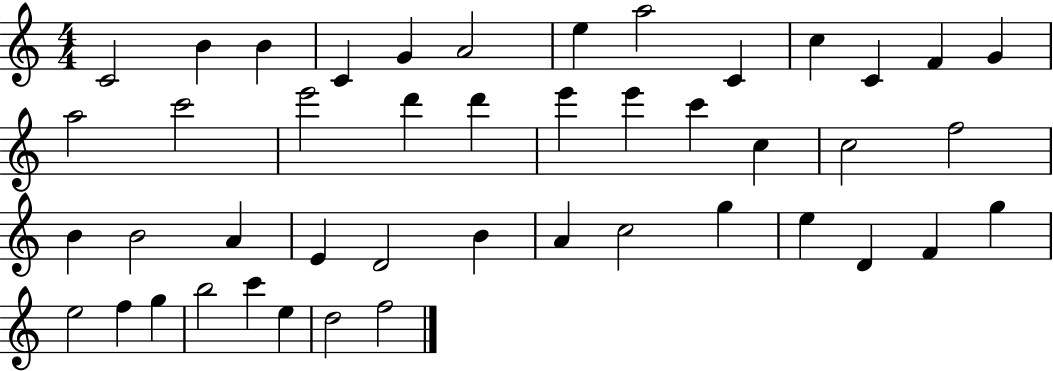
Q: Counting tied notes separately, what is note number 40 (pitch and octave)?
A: G5